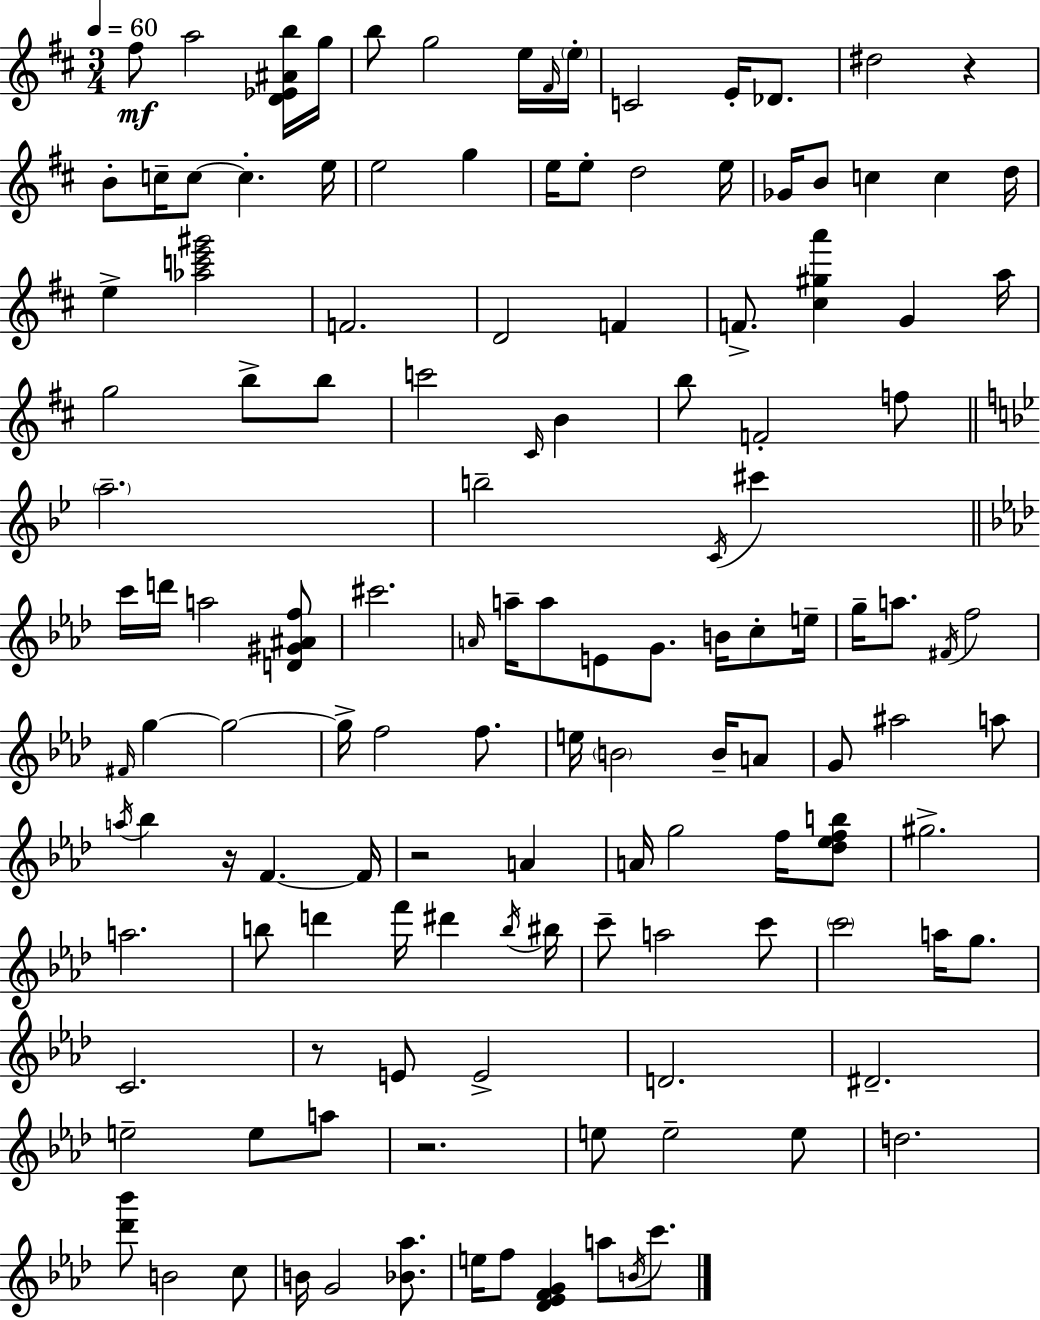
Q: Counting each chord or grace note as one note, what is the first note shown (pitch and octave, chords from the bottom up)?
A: F#5